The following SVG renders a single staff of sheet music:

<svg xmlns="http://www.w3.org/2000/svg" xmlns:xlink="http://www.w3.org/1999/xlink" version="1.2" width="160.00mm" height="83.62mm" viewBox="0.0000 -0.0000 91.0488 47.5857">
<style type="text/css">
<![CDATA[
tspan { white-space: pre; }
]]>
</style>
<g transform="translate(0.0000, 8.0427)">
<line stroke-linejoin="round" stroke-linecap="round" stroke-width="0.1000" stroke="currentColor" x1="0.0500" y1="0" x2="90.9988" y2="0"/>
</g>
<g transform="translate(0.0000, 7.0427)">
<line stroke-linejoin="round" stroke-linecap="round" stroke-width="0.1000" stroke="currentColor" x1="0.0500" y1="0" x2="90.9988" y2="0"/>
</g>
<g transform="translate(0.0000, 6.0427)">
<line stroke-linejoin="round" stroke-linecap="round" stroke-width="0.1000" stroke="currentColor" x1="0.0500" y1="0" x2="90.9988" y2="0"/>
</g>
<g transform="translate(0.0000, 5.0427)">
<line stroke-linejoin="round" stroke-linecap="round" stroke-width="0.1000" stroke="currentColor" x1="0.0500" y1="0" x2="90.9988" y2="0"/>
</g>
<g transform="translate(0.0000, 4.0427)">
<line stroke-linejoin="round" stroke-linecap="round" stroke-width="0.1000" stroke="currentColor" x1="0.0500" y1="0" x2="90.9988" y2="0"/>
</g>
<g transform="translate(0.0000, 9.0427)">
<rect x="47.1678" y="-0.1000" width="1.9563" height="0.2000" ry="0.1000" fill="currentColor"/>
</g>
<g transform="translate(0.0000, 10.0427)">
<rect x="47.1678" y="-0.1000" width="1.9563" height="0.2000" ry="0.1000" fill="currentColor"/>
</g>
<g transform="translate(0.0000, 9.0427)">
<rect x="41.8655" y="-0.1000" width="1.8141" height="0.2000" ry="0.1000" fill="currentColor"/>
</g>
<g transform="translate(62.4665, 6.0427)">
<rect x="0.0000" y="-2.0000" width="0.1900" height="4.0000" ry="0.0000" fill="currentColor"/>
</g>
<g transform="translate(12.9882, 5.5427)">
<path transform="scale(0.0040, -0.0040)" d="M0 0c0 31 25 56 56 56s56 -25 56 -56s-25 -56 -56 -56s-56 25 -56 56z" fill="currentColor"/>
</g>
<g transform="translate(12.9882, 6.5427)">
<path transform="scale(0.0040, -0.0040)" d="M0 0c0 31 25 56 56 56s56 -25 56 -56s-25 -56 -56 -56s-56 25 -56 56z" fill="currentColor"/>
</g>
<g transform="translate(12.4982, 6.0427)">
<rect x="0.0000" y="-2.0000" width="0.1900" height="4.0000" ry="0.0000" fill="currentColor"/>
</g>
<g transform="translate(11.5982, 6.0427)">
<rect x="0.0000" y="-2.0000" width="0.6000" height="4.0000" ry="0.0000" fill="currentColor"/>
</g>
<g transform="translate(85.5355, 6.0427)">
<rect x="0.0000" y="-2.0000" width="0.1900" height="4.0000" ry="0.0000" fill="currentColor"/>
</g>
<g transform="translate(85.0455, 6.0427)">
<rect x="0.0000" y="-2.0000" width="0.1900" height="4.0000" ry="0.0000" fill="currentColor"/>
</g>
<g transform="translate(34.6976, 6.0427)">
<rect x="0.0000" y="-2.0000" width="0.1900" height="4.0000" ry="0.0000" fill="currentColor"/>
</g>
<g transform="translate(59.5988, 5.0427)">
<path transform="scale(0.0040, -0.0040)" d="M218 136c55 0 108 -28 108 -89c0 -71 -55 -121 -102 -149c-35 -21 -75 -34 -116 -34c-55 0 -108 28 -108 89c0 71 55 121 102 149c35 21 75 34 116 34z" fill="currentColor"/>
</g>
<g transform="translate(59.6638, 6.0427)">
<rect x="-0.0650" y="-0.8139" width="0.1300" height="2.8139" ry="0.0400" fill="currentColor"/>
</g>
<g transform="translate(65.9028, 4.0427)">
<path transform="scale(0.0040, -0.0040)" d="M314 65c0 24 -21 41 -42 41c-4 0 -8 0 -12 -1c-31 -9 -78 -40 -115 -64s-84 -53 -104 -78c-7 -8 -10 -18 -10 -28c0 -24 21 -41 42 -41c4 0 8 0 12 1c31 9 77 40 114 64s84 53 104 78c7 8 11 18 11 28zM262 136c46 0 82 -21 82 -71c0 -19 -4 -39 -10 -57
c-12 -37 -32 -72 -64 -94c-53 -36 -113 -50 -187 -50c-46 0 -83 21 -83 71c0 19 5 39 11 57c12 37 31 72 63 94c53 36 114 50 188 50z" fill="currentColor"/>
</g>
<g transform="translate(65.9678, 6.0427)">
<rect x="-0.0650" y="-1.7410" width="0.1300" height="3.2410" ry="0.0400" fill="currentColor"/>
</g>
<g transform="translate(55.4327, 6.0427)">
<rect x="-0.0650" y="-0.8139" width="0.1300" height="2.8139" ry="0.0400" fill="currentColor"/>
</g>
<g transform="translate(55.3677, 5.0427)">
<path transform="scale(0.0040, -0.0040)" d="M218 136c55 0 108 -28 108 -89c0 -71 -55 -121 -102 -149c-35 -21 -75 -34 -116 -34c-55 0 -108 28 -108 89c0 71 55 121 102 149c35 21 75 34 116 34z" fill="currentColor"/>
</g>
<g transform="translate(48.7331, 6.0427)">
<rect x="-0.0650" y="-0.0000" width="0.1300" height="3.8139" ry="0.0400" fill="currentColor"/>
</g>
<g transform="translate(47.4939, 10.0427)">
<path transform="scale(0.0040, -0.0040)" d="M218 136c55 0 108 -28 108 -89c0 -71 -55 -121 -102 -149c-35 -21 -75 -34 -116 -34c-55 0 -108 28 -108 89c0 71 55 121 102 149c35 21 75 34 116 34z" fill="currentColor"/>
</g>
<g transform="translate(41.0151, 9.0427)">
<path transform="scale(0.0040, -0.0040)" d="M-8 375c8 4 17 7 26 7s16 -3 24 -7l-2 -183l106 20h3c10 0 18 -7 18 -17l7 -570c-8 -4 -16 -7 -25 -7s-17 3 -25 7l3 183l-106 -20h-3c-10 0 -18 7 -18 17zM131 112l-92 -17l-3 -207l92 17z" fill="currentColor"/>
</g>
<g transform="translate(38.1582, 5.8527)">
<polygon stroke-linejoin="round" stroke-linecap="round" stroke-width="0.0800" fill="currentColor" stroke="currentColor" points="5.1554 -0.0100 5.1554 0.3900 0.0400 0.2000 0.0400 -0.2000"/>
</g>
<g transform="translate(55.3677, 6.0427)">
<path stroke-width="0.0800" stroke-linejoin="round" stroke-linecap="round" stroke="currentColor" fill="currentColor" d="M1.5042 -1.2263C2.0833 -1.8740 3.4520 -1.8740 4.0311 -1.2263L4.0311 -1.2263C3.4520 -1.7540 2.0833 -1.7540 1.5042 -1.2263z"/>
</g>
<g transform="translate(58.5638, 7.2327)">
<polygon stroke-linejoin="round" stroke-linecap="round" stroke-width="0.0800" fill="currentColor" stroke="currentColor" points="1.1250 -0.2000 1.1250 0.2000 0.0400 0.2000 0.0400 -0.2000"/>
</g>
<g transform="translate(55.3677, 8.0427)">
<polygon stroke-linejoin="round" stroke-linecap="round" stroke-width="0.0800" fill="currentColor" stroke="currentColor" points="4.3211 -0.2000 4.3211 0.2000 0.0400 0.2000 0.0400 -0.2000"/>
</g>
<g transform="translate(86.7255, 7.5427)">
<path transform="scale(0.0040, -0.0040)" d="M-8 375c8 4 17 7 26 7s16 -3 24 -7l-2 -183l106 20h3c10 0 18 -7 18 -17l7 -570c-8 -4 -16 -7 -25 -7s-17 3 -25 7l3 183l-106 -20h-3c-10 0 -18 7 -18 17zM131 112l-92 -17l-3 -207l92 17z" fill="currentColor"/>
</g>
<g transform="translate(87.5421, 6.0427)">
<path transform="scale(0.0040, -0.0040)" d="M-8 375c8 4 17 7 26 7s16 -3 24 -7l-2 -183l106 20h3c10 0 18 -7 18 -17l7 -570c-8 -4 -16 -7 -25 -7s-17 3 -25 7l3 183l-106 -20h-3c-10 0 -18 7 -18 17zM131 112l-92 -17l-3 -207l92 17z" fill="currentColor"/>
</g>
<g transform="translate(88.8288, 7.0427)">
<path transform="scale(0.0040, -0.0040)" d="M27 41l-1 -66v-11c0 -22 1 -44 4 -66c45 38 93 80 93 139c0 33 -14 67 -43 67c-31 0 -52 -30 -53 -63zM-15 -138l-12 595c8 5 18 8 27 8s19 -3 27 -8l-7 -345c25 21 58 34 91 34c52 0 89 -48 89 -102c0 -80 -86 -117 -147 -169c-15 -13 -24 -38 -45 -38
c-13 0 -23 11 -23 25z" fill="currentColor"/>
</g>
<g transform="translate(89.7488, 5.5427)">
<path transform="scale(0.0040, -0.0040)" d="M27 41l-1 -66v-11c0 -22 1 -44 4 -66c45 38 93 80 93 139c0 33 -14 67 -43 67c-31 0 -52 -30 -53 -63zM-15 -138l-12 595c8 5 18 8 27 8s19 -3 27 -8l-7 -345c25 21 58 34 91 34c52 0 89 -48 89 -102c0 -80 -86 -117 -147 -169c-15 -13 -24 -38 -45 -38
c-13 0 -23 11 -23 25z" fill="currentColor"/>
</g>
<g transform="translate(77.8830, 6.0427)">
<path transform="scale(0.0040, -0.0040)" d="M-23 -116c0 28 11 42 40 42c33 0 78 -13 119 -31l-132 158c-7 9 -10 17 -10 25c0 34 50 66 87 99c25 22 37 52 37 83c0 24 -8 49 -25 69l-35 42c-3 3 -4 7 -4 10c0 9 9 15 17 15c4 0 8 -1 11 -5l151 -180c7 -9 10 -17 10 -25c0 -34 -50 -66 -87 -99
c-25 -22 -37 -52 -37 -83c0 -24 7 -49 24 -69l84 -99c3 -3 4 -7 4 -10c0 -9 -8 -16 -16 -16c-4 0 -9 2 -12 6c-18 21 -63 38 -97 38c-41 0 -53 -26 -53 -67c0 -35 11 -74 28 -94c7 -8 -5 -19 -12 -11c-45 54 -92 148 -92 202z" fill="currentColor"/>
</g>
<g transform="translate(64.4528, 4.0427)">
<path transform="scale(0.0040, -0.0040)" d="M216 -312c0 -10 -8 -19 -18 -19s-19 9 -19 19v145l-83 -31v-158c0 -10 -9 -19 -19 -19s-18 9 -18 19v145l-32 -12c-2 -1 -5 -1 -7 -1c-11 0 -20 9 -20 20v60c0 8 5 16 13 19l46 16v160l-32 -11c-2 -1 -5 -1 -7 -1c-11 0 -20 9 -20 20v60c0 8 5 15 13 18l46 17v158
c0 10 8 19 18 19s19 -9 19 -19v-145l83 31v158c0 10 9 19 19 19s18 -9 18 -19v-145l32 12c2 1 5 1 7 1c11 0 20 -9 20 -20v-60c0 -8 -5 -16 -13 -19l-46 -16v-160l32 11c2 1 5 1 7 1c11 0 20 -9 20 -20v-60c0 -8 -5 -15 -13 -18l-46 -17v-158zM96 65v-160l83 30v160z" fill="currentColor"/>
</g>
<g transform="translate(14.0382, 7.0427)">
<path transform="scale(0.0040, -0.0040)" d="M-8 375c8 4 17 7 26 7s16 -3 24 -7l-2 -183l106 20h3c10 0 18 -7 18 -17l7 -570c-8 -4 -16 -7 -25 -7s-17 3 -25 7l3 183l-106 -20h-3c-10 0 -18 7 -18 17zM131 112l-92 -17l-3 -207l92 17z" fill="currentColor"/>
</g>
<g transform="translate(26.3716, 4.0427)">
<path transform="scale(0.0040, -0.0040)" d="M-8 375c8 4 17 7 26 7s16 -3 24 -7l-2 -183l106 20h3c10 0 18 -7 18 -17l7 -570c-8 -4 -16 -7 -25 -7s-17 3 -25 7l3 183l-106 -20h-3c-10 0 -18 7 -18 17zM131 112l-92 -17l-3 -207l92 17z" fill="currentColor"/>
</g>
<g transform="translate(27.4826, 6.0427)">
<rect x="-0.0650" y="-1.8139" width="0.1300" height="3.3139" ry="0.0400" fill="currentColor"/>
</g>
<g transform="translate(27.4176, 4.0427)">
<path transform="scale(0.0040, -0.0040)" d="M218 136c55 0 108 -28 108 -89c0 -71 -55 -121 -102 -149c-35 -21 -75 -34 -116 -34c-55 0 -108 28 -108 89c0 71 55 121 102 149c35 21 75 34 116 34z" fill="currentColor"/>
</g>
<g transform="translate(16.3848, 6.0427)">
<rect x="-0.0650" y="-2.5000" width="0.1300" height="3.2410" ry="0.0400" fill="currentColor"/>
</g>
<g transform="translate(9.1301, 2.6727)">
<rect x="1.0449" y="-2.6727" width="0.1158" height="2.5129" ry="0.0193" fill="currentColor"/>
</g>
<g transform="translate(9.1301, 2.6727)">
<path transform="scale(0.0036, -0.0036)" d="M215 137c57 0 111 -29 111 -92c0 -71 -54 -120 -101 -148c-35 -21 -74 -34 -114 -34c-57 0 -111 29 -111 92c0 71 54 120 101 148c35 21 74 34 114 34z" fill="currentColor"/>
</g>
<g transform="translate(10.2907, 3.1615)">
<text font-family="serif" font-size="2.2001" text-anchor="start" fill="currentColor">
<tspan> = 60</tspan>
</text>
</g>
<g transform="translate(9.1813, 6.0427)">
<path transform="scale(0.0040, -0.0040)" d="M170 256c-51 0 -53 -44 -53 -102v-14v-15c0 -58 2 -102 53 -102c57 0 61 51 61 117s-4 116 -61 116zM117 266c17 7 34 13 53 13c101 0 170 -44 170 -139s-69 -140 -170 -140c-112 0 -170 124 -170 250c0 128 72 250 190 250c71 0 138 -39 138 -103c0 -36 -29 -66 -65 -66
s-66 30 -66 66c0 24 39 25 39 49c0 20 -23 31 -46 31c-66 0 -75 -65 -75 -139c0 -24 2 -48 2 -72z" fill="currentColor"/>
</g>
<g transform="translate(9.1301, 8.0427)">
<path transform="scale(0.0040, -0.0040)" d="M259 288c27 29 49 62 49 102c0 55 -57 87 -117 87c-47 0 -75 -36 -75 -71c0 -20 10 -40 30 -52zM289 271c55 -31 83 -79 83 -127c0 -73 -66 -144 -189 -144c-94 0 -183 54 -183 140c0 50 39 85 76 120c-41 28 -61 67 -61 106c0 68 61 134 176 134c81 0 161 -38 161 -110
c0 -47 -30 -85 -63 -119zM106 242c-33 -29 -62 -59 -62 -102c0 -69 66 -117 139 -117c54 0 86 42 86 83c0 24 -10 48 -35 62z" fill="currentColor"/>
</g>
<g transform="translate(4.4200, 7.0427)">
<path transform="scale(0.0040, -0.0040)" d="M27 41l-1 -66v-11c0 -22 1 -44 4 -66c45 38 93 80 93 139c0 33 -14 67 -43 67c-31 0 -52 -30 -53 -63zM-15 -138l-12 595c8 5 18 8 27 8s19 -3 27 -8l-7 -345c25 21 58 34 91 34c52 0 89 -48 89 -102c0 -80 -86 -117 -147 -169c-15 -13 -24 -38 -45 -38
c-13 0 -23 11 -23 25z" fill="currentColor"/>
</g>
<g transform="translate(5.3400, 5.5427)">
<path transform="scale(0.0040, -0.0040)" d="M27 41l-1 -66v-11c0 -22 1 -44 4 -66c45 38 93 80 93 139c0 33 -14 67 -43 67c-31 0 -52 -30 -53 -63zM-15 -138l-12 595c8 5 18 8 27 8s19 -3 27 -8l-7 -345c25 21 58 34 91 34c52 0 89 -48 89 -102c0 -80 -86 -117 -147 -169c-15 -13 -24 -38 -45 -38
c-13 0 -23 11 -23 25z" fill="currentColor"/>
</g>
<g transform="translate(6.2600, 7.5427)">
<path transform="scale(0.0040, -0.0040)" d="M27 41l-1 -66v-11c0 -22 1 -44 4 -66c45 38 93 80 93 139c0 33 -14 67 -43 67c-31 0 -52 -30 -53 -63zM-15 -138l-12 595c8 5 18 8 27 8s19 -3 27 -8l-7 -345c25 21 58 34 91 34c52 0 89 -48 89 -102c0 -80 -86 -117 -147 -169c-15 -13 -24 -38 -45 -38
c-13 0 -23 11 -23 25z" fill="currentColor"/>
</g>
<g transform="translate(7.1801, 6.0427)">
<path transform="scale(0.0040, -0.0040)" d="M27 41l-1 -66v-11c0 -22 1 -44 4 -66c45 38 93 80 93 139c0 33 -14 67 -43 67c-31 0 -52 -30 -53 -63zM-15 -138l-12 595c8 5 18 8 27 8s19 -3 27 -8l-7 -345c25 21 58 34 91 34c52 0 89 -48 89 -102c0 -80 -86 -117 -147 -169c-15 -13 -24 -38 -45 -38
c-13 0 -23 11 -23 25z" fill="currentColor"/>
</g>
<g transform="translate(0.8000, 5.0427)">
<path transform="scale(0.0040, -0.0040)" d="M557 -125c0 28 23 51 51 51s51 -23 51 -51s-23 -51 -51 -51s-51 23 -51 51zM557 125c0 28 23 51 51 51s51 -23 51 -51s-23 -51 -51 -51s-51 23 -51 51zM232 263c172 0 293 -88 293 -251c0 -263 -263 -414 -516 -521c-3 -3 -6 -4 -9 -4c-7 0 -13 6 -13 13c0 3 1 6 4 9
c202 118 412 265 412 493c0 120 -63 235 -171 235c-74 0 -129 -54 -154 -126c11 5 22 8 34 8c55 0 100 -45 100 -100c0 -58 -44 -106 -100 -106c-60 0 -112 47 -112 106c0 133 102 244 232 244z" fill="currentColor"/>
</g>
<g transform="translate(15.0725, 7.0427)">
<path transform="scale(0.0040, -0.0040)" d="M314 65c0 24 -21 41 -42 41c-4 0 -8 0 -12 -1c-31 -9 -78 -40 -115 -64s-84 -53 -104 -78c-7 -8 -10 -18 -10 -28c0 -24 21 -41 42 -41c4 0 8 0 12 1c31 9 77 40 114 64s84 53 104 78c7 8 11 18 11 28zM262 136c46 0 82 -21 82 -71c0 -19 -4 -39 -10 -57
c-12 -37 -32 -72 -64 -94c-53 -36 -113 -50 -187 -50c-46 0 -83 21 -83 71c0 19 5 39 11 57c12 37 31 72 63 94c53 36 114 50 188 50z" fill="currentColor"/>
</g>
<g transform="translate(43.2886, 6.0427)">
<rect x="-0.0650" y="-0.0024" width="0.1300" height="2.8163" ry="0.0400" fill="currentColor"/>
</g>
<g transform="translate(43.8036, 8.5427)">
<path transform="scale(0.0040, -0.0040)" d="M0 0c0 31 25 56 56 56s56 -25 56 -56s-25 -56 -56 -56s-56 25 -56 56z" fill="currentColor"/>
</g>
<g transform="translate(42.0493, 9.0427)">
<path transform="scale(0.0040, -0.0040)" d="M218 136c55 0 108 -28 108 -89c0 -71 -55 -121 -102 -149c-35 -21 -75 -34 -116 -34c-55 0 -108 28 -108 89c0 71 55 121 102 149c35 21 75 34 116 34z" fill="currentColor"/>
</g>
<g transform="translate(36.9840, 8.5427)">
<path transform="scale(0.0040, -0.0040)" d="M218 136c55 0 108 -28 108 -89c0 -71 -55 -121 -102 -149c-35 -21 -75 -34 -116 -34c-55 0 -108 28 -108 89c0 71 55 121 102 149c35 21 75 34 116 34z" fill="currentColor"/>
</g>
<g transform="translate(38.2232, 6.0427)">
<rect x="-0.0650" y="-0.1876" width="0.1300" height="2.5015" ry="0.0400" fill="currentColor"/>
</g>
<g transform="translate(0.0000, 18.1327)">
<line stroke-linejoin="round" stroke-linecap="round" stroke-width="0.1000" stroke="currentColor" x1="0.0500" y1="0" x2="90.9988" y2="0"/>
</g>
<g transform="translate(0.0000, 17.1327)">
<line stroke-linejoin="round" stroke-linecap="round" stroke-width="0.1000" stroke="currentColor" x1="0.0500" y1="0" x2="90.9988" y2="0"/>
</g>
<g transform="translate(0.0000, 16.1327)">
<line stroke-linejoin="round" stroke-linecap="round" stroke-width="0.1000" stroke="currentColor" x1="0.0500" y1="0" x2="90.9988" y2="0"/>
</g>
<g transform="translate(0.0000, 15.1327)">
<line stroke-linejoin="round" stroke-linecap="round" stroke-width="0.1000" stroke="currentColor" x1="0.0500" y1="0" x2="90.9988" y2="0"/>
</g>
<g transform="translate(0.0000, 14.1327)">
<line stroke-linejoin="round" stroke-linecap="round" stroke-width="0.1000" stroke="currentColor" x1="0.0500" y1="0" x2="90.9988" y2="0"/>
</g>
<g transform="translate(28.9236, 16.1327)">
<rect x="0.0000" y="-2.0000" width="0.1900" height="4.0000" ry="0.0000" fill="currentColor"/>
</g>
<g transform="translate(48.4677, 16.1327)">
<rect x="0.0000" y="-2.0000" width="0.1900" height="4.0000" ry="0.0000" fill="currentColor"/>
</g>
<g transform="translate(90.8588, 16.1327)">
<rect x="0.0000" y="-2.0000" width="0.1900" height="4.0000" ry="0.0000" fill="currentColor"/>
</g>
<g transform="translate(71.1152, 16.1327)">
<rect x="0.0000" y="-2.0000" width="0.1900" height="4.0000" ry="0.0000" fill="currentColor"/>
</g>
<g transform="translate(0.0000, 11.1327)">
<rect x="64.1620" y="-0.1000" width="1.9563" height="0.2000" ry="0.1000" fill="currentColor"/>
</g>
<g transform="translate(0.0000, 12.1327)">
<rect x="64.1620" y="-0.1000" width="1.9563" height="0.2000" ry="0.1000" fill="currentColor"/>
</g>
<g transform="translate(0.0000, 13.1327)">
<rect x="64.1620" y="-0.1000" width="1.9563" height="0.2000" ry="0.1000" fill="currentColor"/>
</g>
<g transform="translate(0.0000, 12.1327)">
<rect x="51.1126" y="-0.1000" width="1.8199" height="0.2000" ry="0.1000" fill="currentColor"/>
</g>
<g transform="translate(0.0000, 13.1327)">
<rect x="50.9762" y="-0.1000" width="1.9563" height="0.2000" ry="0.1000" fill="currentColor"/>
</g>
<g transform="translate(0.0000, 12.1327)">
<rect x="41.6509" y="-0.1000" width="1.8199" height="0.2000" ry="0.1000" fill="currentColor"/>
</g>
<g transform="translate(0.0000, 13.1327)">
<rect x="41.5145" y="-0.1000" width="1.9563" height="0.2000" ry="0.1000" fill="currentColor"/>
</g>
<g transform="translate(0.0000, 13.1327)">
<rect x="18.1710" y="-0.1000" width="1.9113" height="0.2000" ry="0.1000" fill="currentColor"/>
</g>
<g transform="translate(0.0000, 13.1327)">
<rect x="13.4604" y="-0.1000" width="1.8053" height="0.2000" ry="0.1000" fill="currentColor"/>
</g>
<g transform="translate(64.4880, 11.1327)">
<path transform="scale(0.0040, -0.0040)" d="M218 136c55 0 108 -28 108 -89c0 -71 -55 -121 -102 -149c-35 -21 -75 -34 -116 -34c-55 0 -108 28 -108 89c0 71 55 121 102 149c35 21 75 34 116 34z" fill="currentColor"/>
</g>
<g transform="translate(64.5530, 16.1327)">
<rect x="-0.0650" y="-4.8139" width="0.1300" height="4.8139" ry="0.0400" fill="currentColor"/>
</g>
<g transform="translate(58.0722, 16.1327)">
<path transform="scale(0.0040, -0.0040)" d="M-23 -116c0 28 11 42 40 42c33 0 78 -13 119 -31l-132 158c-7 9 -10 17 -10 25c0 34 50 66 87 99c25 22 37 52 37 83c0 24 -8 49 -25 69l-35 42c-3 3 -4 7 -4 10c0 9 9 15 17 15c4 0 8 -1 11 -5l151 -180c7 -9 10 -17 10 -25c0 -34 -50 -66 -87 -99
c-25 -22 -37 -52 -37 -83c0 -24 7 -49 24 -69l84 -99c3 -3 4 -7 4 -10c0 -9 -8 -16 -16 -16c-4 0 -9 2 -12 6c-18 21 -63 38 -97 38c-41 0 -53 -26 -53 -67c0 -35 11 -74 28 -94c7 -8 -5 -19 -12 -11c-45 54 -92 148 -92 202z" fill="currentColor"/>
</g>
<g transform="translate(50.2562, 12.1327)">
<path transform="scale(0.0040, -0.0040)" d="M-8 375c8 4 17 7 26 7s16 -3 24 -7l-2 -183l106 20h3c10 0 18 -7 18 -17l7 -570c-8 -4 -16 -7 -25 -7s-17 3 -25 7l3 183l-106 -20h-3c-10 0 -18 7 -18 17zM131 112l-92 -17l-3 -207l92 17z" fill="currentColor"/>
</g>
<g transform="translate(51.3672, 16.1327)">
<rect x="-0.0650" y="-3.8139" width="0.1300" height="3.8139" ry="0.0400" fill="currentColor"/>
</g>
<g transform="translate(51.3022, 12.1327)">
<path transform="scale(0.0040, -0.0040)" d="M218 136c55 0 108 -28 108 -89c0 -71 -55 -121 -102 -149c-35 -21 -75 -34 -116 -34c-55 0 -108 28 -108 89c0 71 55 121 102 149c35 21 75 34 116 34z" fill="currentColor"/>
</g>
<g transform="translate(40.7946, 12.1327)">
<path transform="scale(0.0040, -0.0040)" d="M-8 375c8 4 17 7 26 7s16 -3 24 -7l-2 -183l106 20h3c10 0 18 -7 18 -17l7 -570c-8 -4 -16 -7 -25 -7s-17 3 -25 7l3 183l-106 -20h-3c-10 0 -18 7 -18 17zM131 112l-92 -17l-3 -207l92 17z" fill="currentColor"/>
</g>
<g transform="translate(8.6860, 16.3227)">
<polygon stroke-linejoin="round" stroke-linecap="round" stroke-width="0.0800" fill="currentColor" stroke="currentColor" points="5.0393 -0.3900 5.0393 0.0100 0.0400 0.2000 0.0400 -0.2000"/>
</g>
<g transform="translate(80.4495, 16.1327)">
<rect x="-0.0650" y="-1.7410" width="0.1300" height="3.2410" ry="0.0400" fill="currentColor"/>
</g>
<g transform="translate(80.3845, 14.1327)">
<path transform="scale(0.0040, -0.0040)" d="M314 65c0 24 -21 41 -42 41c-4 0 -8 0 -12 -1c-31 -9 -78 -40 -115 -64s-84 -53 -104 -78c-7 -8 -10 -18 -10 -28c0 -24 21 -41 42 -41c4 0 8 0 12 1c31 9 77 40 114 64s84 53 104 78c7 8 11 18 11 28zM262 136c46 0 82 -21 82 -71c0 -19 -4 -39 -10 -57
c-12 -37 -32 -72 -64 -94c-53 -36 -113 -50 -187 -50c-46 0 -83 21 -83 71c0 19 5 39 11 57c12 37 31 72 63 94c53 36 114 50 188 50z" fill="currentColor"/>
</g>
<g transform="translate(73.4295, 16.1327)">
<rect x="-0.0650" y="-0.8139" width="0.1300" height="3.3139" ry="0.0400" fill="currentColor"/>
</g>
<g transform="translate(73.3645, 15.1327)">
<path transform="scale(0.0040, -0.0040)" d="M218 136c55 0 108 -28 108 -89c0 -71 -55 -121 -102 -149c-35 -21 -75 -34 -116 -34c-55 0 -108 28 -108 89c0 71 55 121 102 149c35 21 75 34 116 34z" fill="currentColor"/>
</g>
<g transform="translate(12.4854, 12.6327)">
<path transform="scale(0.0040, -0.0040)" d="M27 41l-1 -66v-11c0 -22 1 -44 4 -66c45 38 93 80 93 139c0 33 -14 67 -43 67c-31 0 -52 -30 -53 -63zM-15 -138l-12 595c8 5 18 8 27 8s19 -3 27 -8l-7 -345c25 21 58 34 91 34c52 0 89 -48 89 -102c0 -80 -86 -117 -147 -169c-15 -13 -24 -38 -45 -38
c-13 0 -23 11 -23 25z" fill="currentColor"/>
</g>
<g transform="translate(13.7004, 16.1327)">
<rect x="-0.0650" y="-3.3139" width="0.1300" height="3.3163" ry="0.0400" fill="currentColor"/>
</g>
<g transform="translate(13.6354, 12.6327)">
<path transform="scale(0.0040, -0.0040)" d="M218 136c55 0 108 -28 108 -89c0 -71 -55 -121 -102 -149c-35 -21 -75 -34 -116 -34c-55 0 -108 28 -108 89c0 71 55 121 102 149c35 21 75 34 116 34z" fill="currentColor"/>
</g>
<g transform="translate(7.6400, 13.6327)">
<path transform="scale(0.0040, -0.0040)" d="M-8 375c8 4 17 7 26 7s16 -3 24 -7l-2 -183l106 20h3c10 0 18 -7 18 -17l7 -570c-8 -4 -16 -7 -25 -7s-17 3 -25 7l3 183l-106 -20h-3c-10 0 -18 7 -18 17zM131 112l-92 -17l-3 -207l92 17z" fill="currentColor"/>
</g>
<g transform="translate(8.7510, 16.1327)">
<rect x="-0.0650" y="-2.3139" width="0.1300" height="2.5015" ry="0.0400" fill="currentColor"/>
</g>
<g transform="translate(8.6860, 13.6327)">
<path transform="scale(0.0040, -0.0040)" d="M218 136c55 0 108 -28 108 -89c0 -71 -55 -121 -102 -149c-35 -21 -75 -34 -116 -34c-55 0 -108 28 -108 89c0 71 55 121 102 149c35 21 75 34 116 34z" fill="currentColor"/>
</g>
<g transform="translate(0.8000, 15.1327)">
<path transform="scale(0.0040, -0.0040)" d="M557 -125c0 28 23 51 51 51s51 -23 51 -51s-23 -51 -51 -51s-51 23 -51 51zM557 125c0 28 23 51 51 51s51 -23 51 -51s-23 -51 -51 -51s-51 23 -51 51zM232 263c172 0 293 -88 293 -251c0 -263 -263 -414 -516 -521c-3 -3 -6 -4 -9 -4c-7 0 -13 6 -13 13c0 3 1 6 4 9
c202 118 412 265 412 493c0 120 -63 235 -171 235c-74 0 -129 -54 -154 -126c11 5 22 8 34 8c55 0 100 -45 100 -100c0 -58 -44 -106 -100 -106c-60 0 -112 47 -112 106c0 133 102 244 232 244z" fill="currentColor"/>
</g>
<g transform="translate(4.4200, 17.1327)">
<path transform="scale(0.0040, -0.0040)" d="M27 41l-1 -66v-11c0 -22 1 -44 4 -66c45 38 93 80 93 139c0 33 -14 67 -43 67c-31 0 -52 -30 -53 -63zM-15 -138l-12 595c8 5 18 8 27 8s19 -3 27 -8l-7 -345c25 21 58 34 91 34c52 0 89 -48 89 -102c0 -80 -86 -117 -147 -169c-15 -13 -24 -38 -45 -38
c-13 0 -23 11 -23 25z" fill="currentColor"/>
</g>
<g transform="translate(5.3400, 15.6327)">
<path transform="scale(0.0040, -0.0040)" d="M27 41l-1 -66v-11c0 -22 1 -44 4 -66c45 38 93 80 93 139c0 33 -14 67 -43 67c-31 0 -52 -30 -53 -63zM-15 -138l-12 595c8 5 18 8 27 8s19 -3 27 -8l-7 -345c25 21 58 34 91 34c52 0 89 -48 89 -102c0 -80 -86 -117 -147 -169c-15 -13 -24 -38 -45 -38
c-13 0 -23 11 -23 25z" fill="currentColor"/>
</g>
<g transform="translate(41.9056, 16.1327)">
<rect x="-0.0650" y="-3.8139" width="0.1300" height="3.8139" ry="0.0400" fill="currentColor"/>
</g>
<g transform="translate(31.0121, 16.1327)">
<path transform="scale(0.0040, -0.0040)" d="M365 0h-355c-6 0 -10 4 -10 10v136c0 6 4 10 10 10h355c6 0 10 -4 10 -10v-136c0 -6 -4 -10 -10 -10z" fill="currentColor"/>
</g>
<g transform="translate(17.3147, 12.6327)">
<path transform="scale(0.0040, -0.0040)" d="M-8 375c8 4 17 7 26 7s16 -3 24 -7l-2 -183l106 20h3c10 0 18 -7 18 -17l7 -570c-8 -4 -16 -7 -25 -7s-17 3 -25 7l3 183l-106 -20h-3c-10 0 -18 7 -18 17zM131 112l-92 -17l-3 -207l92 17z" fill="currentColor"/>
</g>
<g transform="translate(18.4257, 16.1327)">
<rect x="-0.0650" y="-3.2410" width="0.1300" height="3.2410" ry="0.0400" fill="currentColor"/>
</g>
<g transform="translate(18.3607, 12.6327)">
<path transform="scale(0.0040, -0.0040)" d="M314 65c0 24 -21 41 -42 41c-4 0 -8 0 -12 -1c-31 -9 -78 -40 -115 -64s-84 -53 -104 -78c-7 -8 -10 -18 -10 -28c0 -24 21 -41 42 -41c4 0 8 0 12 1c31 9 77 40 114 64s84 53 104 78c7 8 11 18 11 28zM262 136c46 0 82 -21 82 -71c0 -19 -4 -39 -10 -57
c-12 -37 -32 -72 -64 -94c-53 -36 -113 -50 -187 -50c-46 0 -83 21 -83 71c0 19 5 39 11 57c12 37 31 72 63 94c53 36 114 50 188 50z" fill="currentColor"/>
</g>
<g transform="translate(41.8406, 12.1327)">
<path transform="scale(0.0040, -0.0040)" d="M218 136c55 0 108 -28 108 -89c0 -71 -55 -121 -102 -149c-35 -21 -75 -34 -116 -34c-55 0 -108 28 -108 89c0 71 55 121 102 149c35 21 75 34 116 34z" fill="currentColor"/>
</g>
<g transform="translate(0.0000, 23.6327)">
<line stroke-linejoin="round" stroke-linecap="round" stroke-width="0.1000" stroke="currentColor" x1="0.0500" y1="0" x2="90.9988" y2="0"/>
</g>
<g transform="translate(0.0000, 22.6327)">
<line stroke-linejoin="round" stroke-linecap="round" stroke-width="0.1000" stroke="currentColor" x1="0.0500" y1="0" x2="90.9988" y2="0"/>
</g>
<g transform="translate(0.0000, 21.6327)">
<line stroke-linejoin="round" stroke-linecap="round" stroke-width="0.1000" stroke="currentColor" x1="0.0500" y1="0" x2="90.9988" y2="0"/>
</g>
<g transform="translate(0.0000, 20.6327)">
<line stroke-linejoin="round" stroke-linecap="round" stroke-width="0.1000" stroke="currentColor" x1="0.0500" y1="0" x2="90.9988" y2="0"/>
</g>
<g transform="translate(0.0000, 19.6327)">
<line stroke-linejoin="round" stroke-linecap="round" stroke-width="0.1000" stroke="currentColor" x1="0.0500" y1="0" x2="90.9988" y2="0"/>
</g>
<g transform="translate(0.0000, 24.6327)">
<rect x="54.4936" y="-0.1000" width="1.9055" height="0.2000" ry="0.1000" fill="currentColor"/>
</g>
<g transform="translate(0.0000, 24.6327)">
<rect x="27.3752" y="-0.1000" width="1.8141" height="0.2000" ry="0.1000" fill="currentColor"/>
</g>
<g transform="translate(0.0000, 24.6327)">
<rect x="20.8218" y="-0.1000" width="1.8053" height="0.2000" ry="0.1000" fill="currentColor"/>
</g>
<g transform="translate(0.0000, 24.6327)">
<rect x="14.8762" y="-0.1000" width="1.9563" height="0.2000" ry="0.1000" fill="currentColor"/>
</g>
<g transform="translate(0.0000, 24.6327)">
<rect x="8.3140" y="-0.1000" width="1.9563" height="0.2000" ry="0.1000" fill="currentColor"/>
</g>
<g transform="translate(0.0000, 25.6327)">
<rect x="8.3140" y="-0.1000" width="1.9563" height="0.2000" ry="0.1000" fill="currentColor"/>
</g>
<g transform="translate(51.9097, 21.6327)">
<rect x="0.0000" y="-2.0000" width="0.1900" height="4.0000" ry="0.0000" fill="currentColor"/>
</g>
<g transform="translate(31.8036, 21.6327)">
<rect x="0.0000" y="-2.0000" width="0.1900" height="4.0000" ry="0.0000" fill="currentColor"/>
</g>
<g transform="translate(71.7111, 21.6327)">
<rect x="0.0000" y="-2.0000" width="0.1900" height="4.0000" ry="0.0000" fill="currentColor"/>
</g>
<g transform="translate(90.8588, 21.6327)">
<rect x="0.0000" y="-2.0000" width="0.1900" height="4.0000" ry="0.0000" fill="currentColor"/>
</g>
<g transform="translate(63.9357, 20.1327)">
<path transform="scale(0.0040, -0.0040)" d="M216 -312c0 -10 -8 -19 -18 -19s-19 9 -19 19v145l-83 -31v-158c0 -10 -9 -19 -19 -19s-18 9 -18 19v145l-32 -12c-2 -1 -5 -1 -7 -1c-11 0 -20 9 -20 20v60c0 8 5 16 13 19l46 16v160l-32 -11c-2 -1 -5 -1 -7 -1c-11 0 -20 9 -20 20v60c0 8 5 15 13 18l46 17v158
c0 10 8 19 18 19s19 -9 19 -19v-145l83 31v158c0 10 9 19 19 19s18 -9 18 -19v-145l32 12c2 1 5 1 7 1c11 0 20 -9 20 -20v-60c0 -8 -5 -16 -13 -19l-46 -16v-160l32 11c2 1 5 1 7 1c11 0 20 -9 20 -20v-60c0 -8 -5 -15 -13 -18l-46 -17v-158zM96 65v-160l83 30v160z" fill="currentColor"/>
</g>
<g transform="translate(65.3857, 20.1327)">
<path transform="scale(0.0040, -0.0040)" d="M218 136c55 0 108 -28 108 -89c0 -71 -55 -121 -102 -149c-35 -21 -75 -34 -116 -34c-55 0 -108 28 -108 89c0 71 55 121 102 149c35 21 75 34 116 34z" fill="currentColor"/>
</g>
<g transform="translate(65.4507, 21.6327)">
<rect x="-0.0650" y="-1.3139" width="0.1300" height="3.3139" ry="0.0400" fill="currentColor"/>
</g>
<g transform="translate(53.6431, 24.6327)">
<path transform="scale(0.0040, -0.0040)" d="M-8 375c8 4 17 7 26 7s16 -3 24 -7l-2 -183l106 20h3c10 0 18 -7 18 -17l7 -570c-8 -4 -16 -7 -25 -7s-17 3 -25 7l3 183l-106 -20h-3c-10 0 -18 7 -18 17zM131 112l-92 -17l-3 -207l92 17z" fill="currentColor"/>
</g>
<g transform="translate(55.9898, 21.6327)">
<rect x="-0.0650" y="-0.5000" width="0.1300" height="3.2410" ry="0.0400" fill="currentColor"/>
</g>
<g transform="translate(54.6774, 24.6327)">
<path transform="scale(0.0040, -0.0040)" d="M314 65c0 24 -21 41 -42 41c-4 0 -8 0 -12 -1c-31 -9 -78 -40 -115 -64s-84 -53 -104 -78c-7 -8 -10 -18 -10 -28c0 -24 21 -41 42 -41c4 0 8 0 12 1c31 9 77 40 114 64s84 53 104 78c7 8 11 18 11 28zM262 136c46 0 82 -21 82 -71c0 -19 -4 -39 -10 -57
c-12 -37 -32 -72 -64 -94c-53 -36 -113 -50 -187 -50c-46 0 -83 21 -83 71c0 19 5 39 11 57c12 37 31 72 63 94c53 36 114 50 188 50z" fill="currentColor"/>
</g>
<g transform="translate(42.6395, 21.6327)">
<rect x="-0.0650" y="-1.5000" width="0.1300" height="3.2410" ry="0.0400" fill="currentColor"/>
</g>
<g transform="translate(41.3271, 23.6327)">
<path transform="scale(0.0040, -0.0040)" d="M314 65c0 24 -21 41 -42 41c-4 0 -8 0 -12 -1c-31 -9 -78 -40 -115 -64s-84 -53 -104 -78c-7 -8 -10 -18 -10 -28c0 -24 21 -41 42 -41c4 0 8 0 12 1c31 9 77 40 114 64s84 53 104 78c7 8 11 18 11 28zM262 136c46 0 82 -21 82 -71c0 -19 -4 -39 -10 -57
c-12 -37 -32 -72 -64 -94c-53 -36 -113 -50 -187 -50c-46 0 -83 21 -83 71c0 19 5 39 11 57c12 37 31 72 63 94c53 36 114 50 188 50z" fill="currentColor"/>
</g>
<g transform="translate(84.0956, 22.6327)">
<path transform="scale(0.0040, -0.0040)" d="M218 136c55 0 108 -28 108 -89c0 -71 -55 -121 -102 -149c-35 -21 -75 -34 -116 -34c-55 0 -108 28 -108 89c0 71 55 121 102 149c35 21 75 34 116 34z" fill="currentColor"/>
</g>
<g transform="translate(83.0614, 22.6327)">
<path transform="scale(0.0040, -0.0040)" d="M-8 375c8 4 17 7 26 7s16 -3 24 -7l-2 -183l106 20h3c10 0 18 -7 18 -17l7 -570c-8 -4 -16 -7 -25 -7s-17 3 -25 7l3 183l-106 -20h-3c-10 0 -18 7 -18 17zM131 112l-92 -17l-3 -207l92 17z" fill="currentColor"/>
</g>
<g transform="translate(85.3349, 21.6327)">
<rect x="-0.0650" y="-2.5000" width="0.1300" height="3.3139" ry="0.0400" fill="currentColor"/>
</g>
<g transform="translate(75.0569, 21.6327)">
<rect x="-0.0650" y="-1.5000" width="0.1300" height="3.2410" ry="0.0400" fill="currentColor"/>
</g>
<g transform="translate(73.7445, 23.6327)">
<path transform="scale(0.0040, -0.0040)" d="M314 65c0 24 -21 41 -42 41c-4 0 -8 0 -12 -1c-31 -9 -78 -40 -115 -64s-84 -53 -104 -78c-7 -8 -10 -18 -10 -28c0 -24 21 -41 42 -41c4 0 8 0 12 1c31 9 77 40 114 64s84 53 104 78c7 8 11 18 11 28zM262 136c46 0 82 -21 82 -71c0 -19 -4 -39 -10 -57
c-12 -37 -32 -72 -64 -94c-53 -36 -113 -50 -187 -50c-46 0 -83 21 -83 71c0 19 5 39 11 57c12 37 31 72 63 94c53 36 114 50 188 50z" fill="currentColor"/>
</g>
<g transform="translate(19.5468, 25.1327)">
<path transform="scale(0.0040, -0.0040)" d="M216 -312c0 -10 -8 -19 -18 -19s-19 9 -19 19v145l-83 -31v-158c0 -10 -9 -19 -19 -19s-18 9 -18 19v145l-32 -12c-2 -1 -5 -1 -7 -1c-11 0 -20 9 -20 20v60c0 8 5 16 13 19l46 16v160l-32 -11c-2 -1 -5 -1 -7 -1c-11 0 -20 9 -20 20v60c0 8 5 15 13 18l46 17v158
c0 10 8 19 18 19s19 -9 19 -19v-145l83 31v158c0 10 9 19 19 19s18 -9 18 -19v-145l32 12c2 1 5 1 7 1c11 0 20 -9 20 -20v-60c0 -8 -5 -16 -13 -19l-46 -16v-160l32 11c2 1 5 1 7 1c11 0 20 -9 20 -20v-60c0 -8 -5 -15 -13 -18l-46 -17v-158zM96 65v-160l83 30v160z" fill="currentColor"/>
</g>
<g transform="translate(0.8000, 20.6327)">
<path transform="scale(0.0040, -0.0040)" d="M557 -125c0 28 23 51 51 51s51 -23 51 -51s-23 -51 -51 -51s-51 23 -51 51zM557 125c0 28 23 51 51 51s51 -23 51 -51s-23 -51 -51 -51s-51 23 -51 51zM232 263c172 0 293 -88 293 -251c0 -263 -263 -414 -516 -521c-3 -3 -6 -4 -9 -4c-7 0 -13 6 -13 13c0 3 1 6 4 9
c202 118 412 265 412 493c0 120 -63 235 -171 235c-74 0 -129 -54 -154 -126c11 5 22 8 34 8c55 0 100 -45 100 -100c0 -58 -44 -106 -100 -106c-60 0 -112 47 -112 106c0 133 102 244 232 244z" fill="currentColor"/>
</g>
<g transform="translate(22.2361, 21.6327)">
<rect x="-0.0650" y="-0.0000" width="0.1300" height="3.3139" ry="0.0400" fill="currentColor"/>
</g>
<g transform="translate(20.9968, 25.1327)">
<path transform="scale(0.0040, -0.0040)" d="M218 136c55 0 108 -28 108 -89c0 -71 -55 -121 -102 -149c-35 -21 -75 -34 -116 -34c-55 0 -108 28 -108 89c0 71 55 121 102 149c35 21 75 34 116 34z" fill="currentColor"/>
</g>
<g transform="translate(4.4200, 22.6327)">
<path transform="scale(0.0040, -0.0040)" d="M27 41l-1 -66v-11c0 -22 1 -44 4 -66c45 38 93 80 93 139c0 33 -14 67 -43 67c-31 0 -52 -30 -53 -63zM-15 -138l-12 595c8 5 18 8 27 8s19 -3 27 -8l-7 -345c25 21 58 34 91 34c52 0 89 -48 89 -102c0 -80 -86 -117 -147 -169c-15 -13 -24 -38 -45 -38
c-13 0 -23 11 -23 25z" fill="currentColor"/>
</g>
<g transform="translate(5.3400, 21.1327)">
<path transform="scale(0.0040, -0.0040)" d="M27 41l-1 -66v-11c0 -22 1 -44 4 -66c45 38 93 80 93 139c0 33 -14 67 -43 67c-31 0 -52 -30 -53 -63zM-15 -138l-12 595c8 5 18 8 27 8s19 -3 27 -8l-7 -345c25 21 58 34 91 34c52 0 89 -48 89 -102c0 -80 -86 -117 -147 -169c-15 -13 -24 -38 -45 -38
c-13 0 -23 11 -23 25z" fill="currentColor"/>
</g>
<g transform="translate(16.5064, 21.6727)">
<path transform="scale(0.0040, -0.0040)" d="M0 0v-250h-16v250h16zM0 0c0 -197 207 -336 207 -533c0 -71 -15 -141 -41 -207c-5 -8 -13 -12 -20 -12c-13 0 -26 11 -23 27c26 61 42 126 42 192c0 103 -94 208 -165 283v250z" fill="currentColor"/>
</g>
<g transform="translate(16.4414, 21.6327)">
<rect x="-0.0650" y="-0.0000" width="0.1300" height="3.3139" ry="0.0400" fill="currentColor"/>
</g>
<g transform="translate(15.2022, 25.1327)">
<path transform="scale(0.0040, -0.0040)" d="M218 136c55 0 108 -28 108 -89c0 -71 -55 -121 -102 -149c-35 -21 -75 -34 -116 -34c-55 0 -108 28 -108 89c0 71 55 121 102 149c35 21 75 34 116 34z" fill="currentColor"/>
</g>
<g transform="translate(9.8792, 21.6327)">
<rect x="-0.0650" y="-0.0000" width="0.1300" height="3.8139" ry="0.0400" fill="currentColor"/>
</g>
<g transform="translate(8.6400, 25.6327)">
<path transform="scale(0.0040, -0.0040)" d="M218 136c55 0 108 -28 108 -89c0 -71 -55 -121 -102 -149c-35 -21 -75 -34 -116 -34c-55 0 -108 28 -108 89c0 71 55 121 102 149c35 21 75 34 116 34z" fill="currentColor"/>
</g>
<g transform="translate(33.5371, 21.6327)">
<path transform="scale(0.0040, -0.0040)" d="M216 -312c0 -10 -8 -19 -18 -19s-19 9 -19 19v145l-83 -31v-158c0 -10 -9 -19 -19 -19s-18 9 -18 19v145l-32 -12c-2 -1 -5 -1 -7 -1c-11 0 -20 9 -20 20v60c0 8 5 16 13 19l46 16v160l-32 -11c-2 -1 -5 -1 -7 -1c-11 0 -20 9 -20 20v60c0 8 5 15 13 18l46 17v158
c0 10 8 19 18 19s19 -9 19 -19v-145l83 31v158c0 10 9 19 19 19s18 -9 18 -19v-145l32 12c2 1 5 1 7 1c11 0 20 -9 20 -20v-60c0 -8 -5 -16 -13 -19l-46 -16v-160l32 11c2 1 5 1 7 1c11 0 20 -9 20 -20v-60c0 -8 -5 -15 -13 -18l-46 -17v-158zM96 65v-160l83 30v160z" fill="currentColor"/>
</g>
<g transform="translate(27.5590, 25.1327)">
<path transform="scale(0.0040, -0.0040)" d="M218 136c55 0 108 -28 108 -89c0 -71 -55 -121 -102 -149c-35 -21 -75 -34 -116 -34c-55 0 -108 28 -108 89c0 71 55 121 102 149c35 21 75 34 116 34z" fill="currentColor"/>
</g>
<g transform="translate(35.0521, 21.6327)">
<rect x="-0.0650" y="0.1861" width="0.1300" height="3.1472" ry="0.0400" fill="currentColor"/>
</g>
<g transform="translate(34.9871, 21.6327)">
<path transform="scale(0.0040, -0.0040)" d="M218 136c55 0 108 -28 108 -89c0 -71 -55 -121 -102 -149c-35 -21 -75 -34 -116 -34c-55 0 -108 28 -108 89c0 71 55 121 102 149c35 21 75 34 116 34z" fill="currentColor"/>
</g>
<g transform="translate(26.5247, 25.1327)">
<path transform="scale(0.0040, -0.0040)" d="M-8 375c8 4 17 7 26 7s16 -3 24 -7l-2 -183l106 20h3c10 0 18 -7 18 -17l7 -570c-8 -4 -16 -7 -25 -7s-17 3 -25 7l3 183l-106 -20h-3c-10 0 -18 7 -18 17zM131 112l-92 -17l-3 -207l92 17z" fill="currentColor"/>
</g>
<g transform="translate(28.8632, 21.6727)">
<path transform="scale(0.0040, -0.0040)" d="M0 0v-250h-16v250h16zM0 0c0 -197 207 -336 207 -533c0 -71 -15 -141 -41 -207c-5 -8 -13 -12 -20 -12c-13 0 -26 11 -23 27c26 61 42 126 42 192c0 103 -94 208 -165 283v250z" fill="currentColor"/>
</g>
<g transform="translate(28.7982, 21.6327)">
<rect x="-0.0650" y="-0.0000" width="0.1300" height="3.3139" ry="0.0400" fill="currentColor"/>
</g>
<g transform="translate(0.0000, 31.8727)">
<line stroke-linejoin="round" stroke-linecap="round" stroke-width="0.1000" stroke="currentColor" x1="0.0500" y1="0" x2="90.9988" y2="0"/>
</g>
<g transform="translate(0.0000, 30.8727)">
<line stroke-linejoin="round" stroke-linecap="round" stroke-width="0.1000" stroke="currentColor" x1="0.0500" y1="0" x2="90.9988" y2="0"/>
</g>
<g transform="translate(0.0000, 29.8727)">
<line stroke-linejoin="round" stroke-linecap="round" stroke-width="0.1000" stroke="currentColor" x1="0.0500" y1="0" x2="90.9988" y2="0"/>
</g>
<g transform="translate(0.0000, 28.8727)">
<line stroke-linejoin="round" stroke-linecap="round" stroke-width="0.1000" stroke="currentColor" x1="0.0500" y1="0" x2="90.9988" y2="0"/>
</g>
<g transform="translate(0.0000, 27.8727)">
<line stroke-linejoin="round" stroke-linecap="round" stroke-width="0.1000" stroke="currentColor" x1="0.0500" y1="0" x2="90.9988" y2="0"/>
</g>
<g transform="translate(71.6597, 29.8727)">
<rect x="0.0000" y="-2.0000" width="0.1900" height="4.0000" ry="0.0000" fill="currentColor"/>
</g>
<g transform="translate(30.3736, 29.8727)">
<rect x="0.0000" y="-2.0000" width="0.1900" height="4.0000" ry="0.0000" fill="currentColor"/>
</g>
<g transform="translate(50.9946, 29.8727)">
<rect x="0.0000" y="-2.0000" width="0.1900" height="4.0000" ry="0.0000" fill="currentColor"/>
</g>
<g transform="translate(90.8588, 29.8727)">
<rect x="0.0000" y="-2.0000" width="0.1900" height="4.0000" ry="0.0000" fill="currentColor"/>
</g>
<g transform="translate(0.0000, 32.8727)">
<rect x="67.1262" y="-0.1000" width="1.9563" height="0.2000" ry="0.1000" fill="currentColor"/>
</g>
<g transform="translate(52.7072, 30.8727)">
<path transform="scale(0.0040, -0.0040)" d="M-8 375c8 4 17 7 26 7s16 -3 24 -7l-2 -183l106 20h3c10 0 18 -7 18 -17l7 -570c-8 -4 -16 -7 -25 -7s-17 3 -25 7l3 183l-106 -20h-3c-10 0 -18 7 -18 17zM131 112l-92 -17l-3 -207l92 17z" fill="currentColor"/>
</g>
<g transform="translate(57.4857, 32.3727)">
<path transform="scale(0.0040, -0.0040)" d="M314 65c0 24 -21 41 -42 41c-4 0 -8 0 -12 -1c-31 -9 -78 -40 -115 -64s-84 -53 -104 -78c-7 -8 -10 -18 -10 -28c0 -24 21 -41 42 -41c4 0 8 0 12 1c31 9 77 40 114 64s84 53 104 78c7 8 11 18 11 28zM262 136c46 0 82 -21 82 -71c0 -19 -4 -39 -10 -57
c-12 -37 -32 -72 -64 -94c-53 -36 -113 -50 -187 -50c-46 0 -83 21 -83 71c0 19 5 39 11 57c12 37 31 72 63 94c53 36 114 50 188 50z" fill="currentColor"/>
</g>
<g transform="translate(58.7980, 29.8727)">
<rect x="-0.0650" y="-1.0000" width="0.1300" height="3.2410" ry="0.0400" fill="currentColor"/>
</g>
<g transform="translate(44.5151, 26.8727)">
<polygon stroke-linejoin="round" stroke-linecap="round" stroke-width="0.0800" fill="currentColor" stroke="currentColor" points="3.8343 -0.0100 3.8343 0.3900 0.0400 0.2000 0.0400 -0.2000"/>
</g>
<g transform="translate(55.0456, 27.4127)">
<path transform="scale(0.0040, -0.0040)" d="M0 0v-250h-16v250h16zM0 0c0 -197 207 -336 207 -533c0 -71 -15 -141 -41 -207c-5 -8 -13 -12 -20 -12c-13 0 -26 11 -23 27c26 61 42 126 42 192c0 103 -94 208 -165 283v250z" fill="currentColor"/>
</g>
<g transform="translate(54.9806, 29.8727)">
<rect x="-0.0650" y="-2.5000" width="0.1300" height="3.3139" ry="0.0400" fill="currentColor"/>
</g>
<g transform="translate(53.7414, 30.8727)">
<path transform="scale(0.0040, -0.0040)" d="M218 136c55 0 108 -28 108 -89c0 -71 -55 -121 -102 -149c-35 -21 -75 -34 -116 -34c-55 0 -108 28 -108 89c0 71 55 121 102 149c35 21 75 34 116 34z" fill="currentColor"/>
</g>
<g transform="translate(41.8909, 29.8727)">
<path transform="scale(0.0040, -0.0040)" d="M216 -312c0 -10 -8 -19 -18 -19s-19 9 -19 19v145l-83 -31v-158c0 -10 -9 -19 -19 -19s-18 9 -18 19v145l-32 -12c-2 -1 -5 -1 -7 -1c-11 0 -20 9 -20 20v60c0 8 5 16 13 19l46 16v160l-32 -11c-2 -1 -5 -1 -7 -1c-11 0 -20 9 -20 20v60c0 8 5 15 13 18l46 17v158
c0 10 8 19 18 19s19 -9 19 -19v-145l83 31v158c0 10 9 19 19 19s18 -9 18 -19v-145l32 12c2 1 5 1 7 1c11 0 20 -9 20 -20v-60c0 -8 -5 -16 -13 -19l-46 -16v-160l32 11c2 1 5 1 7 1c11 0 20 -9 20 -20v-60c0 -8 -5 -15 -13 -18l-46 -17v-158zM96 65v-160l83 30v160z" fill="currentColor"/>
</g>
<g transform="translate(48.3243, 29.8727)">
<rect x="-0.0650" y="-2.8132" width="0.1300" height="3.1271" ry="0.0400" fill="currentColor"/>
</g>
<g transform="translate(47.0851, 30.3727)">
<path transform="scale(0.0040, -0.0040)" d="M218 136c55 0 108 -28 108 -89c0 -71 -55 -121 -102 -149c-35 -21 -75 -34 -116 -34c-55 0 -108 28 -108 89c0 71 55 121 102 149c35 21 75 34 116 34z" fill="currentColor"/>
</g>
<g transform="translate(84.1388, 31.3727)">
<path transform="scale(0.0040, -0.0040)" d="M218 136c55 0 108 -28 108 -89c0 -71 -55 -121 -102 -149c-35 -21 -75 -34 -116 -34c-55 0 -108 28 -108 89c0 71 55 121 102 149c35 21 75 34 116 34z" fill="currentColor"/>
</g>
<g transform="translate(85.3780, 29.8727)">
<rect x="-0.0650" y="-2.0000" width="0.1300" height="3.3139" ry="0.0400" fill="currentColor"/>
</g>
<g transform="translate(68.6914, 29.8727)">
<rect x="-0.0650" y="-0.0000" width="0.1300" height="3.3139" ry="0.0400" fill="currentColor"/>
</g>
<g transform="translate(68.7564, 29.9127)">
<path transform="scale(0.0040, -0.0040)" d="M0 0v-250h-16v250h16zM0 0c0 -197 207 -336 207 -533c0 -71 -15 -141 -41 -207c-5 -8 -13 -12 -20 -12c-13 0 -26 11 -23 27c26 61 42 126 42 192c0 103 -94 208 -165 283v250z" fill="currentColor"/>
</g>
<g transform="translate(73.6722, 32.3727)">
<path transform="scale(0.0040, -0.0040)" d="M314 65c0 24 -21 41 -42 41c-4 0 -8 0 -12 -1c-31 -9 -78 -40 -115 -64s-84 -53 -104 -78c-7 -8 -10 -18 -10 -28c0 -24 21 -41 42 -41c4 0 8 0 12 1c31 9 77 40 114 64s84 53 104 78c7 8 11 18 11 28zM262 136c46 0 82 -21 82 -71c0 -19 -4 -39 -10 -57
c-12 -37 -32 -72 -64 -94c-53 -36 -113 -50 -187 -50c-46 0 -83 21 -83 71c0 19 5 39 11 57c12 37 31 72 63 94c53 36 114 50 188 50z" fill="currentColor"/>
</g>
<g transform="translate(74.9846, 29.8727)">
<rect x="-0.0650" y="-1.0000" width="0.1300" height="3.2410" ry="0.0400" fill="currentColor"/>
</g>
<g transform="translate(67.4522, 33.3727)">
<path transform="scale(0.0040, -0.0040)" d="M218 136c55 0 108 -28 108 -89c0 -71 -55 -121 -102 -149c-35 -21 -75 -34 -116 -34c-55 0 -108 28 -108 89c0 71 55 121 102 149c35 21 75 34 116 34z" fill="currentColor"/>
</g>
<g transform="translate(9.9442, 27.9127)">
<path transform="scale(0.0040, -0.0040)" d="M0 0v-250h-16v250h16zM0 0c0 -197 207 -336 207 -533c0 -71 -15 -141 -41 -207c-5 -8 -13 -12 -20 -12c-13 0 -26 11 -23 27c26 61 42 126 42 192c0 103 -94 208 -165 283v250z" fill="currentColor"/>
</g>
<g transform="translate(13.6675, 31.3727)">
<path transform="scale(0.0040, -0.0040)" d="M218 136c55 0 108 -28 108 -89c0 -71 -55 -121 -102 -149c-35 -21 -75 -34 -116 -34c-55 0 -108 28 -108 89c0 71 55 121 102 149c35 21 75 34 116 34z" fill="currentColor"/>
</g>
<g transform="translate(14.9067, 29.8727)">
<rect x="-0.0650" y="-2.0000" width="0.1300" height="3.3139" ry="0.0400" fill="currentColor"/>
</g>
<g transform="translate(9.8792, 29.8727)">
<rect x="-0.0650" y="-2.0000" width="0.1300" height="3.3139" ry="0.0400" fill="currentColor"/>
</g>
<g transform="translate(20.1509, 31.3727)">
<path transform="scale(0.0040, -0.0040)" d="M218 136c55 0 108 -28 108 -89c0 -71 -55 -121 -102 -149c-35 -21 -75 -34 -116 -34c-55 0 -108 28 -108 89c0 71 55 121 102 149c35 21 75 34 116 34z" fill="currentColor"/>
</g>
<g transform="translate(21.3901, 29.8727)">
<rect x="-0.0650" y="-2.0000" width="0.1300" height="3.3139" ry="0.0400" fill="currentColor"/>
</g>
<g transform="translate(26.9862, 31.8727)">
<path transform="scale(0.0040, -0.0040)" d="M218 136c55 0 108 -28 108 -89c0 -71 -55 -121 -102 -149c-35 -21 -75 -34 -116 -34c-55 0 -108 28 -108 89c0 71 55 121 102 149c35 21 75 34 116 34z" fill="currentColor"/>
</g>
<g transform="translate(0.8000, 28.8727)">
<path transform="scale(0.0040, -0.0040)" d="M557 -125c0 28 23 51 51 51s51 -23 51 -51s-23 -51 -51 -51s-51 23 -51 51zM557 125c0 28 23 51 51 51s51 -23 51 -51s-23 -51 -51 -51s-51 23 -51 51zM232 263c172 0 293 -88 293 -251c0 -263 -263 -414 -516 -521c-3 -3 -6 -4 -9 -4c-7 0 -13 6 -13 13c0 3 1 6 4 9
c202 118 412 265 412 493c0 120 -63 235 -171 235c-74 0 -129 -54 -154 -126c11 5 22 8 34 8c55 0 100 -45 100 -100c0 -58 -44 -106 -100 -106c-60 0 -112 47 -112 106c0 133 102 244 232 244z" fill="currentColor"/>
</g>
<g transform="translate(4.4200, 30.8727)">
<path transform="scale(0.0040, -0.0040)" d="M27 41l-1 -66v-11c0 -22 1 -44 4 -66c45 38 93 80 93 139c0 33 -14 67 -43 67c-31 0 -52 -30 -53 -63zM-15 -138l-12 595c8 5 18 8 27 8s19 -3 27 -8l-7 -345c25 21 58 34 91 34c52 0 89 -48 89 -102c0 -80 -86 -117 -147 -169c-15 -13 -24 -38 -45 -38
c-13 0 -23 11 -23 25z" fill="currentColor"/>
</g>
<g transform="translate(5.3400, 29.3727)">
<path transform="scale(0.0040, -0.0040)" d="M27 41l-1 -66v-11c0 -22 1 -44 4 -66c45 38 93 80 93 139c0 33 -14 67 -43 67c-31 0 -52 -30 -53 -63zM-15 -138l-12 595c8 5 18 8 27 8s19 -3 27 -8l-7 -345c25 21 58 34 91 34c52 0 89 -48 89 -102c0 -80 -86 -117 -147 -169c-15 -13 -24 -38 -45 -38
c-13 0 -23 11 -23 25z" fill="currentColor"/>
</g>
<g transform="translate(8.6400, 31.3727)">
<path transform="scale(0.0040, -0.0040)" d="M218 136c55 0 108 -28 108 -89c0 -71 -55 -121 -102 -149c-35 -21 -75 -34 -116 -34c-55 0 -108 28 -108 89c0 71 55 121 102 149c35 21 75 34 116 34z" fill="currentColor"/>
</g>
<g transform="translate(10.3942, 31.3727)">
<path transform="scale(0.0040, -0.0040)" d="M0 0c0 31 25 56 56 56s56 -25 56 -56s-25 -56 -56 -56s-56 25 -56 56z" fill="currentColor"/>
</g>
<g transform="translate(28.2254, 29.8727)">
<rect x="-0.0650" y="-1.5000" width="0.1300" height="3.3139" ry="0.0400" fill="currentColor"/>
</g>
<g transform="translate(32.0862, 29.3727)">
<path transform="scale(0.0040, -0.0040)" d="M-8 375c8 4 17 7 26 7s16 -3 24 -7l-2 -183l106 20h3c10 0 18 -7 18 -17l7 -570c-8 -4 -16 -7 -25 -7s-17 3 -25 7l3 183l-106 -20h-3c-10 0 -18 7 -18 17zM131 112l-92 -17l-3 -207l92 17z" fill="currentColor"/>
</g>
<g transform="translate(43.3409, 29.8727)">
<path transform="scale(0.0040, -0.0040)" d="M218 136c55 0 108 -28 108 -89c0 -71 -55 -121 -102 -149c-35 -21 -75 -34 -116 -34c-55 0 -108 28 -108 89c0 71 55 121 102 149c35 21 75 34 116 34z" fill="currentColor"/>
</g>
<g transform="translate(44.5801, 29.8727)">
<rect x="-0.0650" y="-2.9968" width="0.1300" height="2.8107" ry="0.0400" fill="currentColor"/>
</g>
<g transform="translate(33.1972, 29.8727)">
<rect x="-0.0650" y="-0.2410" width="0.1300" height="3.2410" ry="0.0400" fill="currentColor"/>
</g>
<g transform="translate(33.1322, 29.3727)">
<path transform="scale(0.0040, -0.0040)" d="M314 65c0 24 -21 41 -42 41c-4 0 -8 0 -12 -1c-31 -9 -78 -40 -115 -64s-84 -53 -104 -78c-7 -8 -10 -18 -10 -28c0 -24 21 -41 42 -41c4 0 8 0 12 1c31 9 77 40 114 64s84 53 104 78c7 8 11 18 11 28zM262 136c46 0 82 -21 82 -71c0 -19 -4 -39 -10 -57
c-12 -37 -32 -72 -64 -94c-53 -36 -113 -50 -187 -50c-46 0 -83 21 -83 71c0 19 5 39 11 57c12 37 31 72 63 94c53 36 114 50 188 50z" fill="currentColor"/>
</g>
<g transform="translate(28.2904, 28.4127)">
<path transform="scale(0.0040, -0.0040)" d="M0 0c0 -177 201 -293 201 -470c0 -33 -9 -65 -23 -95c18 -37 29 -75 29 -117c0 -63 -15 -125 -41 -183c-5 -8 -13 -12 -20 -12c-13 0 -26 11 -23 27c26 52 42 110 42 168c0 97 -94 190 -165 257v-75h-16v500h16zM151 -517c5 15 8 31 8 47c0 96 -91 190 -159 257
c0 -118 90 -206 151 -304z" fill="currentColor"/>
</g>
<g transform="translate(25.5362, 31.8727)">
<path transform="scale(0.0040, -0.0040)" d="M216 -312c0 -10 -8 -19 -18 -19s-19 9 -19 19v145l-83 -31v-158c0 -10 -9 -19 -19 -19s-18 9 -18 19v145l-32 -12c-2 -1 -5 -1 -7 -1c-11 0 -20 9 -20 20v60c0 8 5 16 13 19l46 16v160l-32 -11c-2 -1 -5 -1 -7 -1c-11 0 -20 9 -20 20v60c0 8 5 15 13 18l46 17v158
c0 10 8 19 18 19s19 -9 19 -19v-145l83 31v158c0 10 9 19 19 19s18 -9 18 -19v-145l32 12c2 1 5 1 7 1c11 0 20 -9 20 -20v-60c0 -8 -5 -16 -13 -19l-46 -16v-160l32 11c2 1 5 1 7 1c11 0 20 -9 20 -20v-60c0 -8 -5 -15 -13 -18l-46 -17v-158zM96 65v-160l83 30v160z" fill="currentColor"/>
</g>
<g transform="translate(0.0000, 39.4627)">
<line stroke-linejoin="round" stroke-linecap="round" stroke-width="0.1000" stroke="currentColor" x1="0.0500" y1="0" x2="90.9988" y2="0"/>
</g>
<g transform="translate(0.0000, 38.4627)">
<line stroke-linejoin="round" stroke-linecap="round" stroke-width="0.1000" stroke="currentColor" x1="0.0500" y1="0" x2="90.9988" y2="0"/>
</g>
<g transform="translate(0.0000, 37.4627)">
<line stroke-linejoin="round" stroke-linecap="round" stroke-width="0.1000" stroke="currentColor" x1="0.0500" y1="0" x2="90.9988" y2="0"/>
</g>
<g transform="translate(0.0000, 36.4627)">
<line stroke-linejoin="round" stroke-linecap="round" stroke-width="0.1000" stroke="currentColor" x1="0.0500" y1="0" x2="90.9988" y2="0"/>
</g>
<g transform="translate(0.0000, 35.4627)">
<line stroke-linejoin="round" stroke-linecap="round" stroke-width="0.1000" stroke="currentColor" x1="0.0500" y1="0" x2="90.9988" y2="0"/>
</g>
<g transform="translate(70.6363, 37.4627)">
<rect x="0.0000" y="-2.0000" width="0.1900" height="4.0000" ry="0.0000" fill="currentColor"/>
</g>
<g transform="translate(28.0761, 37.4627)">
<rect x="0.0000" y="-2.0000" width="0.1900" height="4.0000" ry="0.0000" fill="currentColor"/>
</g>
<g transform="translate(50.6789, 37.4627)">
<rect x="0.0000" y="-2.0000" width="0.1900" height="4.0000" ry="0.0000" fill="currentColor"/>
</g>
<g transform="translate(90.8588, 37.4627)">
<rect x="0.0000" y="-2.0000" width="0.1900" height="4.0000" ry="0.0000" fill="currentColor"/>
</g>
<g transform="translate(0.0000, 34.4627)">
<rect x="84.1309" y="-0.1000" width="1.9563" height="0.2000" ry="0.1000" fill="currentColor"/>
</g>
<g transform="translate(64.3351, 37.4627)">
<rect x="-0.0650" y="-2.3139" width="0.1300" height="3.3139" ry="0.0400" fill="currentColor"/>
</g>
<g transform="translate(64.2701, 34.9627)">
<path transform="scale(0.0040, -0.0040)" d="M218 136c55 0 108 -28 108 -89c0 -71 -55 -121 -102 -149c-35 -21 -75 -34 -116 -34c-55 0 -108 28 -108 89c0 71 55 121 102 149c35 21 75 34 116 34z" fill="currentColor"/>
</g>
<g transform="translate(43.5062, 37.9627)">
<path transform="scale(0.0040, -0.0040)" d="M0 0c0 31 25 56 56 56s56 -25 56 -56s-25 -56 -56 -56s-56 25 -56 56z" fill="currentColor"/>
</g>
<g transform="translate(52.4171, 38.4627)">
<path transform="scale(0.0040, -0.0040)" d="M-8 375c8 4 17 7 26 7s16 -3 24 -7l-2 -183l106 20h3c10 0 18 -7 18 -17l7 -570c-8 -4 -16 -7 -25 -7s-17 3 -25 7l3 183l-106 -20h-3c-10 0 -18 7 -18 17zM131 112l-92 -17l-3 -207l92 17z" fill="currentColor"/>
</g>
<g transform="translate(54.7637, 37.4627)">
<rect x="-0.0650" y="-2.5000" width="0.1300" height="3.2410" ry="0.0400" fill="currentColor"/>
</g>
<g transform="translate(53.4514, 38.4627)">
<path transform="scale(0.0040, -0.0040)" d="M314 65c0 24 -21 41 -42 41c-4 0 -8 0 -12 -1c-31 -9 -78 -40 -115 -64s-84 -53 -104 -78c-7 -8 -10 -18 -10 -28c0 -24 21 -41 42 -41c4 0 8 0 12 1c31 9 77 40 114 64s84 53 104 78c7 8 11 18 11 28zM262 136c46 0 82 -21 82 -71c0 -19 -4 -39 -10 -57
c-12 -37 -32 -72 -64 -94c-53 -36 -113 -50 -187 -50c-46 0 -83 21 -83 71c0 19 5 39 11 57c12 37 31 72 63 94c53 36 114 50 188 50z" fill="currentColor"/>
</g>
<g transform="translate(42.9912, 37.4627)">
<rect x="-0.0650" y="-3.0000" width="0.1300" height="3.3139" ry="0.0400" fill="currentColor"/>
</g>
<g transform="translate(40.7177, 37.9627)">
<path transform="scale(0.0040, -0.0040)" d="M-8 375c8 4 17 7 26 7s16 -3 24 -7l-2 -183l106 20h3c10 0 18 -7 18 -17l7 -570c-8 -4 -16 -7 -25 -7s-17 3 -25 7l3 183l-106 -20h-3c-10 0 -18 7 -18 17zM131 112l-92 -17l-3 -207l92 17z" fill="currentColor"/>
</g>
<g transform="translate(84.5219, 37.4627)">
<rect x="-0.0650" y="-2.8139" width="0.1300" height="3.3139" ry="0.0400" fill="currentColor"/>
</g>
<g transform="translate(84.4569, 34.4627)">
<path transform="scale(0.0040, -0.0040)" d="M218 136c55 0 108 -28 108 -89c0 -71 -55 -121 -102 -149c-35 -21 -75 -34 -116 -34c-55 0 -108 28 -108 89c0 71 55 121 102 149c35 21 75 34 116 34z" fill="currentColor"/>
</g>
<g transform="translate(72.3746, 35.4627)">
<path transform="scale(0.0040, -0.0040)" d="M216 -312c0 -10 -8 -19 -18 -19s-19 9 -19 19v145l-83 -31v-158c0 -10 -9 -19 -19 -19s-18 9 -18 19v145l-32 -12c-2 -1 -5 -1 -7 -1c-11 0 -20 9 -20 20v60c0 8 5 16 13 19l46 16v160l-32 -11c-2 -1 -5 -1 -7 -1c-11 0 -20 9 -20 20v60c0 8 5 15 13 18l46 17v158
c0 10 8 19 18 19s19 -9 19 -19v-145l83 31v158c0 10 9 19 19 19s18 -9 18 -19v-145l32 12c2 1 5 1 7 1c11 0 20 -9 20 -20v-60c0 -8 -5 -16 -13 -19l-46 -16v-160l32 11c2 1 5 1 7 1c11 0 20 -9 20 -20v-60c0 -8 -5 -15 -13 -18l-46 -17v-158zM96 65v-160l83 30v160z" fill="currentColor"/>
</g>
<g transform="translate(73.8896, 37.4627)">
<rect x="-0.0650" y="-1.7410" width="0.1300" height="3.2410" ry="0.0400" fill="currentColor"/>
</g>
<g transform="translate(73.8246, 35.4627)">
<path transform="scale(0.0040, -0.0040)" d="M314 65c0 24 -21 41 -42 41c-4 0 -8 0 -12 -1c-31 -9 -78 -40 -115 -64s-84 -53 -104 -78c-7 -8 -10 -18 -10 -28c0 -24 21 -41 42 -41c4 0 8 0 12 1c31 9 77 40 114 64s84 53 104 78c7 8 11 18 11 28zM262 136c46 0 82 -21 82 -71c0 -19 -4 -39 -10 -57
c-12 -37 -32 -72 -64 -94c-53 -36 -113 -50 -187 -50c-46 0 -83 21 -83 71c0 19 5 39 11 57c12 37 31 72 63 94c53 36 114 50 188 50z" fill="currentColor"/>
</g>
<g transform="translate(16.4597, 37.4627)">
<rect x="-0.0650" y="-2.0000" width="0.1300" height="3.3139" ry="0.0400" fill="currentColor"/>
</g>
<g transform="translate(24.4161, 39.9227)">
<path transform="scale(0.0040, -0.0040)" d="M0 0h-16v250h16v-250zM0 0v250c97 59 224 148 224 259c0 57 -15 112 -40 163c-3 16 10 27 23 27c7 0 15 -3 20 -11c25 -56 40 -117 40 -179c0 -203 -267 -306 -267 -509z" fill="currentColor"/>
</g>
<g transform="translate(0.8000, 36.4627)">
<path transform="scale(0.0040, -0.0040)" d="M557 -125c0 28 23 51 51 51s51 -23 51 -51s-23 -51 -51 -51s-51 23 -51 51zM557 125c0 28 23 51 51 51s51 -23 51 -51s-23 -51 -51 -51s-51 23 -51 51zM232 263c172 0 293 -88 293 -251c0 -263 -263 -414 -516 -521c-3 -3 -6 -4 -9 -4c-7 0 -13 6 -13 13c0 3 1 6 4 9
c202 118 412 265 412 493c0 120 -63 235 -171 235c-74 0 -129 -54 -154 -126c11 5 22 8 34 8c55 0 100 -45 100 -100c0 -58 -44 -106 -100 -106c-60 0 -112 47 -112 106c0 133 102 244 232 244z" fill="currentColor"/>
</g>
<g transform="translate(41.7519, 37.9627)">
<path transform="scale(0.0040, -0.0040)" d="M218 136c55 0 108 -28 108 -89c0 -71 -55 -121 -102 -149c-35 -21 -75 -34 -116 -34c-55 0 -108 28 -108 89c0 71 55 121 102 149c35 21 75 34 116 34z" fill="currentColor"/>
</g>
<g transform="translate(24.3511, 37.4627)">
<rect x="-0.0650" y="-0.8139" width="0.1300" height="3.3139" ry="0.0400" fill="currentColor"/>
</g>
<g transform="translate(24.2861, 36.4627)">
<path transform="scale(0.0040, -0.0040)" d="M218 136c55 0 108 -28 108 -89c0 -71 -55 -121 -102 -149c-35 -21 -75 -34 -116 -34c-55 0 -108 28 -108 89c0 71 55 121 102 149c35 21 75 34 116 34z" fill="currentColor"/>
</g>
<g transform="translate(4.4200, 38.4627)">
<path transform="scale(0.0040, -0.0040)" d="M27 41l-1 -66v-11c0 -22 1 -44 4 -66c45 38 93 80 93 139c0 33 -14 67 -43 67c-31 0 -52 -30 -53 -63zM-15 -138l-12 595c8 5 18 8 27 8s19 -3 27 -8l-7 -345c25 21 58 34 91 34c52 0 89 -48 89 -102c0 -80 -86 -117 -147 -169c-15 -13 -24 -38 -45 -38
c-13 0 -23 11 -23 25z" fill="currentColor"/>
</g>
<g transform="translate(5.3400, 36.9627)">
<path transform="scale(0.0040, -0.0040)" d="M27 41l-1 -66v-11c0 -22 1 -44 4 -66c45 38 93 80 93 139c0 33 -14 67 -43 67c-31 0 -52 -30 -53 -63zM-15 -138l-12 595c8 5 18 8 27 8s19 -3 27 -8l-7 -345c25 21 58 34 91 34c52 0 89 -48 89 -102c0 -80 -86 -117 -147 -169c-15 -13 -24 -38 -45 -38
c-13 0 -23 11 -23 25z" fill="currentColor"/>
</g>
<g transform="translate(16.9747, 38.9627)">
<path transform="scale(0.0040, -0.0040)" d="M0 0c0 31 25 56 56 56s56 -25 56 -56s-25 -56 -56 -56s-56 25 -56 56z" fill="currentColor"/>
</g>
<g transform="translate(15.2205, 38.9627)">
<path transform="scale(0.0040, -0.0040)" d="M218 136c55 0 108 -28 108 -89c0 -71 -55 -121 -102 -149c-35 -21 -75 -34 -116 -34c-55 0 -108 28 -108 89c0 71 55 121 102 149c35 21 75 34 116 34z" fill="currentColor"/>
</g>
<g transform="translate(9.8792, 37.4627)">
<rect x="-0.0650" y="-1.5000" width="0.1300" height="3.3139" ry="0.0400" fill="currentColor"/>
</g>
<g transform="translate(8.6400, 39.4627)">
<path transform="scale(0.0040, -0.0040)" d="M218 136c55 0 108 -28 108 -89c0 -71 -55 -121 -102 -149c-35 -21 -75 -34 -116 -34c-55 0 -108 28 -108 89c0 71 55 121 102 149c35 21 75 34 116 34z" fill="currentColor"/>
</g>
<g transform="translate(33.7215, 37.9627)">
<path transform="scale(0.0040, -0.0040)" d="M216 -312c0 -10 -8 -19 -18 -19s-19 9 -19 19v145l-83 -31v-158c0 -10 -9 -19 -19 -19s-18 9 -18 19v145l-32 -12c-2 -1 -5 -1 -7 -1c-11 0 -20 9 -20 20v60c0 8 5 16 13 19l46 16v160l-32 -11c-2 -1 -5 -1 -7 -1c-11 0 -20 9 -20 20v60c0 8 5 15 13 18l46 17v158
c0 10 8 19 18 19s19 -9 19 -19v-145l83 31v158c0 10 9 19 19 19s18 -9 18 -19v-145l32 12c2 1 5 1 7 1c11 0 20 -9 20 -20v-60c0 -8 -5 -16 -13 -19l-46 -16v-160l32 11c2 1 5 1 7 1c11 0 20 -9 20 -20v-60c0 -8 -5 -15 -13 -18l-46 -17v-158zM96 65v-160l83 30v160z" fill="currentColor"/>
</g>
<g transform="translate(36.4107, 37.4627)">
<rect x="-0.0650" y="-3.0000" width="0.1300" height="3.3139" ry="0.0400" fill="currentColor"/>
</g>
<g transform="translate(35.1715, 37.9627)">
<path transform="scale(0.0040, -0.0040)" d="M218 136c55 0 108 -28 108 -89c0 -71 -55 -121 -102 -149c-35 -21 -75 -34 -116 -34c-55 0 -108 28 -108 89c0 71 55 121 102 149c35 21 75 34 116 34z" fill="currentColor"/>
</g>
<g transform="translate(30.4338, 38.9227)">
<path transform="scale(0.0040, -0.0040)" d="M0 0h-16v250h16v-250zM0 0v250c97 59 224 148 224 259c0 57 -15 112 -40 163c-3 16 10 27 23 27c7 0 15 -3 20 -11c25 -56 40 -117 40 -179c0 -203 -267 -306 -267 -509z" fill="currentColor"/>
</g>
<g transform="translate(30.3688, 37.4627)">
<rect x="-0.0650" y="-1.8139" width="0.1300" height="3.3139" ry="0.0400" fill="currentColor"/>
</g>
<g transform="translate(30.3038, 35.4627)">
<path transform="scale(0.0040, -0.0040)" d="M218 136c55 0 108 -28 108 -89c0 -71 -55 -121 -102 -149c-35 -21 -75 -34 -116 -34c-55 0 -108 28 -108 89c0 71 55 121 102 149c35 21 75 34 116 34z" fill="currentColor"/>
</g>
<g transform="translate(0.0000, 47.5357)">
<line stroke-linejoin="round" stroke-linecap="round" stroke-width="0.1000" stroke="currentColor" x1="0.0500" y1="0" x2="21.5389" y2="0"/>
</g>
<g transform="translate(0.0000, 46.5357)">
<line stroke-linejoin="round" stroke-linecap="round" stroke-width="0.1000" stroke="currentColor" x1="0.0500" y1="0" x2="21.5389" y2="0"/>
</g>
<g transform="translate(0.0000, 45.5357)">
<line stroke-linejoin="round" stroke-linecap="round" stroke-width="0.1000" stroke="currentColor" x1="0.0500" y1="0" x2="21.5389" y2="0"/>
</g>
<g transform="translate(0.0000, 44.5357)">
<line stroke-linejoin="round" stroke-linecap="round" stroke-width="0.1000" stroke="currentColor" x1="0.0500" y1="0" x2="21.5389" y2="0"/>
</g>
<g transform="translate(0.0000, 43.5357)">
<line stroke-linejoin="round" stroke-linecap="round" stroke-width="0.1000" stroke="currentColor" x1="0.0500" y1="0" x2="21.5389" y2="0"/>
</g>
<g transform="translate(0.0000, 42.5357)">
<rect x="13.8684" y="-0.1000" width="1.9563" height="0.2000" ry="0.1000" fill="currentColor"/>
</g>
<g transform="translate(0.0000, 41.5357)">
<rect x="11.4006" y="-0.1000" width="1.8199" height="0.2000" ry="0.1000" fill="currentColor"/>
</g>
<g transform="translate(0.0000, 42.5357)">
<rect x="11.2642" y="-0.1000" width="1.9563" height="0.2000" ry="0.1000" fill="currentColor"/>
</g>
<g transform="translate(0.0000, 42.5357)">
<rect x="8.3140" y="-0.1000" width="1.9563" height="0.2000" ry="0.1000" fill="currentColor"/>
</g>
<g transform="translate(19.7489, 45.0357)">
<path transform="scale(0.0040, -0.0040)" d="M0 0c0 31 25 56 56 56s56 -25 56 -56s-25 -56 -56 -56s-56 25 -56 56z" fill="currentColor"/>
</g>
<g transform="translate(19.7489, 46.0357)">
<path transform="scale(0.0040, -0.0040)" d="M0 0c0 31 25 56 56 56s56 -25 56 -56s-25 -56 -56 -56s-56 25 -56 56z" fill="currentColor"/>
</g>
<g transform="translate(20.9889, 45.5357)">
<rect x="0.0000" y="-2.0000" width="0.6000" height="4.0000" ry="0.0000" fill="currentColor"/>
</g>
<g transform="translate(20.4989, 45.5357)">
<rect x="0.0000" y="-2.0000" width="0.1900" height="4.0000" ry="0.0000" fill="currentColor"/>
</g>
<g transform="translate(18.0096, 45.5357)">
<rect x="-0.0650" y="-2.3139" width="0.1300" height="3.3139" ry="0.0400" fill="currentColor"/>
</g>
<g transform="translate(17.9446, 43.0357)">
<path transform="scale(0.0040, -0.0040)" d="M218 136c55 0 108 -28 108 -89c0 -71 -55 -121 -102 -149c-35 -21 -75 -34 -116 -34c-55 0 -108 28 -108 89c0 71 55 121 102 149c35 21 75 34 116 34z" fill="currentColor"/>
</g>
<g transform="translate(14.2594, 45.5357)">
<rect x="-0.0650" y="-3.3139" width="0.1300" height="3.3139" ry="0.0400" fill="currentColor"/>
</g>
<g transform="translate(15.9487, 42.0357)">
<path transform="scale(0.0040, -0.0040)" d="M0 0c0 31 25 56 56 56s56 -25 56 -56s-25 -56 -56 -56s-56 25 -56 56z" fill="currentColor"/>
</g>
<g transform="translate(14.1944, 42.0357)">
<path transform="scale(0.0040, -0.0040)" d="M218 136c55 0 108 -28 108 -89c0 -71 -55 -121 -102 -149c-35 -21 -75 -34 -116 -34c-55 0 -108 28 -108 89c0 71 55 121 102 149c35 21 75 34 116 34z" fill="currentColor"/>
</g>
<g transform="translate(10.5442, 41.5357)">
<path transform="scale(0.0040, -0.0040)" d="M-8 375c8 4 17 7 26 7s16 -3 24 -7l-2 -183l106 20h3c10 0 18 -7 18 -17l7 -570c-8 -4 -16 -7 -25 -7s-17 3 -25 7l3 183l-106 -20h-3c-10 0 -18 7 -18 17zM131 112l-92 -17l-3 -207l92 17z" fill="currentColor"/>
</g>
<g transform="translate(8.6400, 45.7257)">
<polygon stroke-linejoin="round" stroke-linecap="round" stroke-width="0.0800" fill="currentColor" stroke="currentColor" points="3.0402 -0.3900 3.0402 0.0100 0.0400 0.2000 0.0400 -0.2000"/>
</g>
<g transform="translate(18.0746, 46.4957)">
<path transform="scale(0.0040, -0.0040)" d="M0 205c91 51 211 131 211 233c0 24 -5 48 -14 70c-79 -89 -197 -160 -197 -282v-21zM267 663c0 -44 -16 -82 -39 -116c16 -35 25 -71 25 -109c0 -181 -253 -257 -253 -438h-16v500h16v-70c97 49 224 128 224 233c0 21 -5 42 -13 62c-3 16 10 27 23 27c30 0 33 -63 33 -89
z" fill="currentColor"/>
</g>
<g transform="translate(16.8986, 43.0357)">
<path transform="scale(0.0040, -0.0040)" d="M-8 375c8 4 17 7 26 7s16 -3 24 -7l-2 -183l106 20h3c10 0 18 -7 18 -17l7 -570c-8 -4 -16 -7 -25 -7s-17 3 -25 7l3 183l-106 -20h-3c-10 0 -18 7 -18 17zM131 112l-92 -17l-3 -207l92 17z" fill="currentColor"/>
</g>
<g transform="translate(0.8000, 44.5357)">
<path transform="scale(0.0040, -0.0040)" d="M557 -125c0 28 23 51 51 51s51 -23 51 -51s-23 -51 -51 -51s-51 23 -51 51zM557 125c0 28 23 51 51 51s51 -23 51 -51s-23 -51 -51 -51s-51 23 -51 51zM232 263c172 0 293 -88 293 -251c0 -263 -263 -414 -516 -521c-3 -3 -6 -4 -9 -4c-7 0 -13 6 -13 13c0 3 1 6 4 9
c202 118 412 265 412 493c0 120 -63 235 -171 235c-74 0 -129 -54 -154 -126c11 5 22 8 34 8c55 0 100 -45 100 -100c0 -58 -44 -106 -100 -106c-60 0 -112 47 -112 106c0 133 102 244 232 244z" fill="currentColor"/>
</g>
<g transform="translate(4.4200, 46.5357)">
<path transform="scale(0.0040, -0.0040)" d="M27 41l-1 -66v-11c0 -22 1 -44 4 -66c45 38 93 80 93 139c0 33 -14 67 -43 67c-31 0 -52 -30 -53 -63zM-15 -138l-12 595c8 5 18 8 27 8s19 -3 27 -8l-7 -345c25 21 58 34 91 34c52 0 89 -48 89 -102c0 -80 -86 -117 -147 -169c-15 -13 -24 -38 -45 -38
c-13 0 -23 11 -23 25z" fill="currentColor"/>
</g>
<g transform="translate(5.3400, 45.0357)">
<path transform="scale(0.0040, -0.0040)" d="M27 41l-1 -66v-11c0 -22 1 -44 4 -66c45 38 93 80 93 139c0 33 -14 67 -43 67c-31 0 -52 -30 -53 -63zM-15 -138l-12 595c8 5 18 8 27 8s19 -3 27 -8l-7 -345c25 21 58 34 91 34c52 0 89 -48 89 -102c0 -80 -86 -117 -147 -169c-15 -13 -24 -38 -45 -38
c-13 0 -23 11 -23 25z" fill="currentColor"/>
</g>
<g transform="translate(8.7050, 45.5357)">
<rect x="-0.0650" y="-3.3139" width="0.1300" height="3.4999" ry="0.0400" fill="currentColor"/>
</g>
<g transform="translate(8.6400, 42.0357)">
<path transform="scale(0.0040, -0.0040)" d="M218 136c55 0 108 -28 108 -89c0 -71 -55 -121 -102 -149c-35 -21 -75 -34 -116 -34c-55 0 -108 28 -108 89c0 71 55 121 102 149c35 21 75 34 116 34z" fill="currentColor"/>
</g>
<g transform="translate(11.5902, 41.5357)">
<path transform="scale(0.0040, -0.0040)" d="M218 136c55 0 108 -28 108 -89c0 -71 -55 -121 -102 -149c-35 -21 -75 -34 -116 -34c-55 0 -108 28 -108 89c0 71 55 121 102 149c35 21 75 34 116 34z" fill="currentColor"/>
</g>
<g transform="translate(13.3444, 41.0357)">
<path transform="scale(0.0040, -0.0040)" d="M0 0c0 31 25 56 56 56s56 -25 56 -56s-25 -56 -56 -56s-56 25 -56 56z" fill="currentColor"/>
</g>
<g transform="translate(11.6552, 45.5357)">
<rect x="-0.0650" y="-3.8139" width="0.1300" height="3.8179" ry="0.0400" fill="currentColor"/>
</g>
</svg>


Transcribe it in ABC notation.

X:1
T:
M:6/8
L:1/8
Q:1/4=60
K:Ab clef=bass
|: =B,,4 =A,2 | F,, =E,,3/2 C,,2 F,- F,/2 | ^A,4 z2 ||
K:Bb clef=bass
=B, _D =D4 | z4 =E2 | =E2 z2 G2 | F,2 A,4 |
C,,2 D,, ^D,,2 =D,, | ^D,2 G,,4 | =E,,4 ^G,2 | G,,4 =B,,2 |
A,,3/2 A,,2 A,,2 ^G,,/2 | =E,4 ^D, C, | =B,, F,,4 D,, | F,,4 A,,2 |
G,,2 A,,3 F, | A, ^C,2 =C,3 | =B,,4 _B,2 | ^A,4 C2 |
D =E3/2 D3 =B,/2 :|